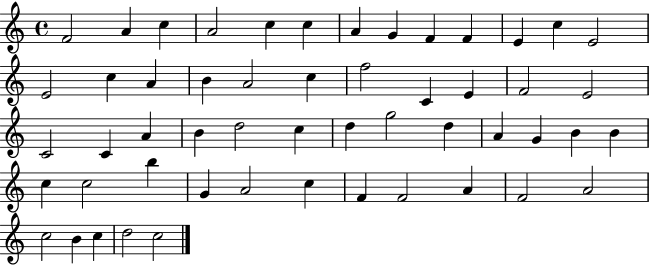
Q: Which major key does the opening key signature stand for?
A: C major